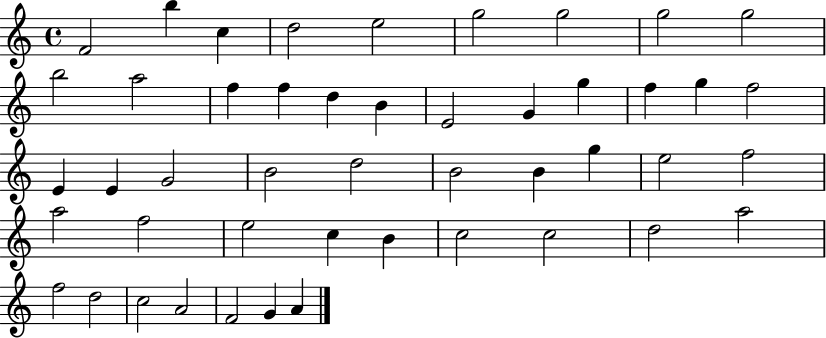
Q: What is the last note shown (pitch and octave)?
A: A4